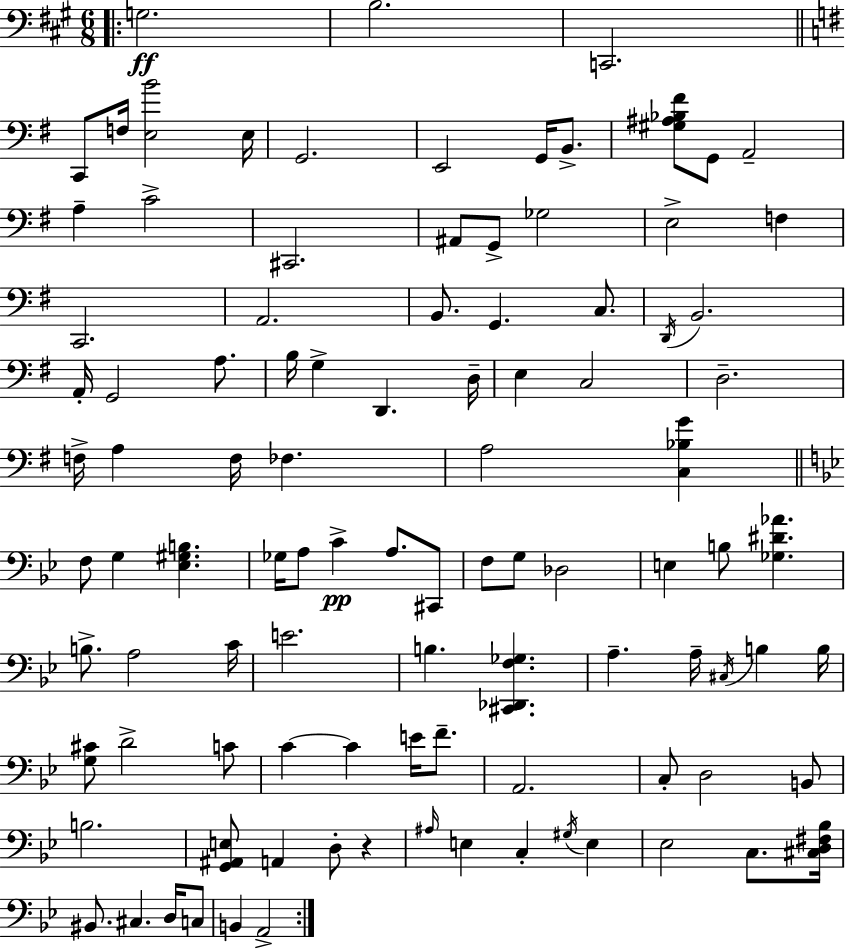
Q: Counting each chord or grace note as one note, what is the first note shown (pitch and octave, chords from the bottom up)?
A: G3